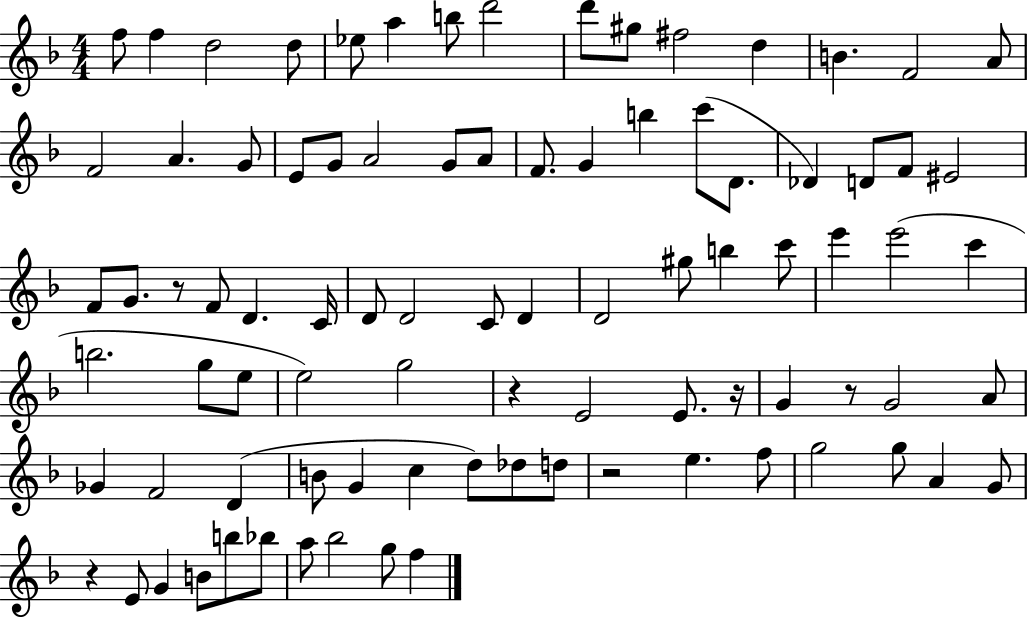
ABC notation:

X:1
T:
M:4/4
L:1/8
K:F
f f2 d4 d | _e a2 =b d'4 | d' ^g ^f4 d2 | =B3 F4 A |
F4 A3 G | E G A4 G A | F3/2 G2 =b2 (c' D3/2 | _D2) =D F ^E4 |
F G3/2 z F D3 C/2 | D D4 C D2 | D4 ^g =b2 c' | e'2 (e'4 c'2 |
=b6 g e | e4) g4 | z2 E4 E3/2 z/2 | G2 z G4 A |
_G2 F4 (D2 | =B G2 c2 d) _d =d | z4 e3 f | g4 g A2 G |
z2 E G2 =B =b _b | a b4 g f2 |]